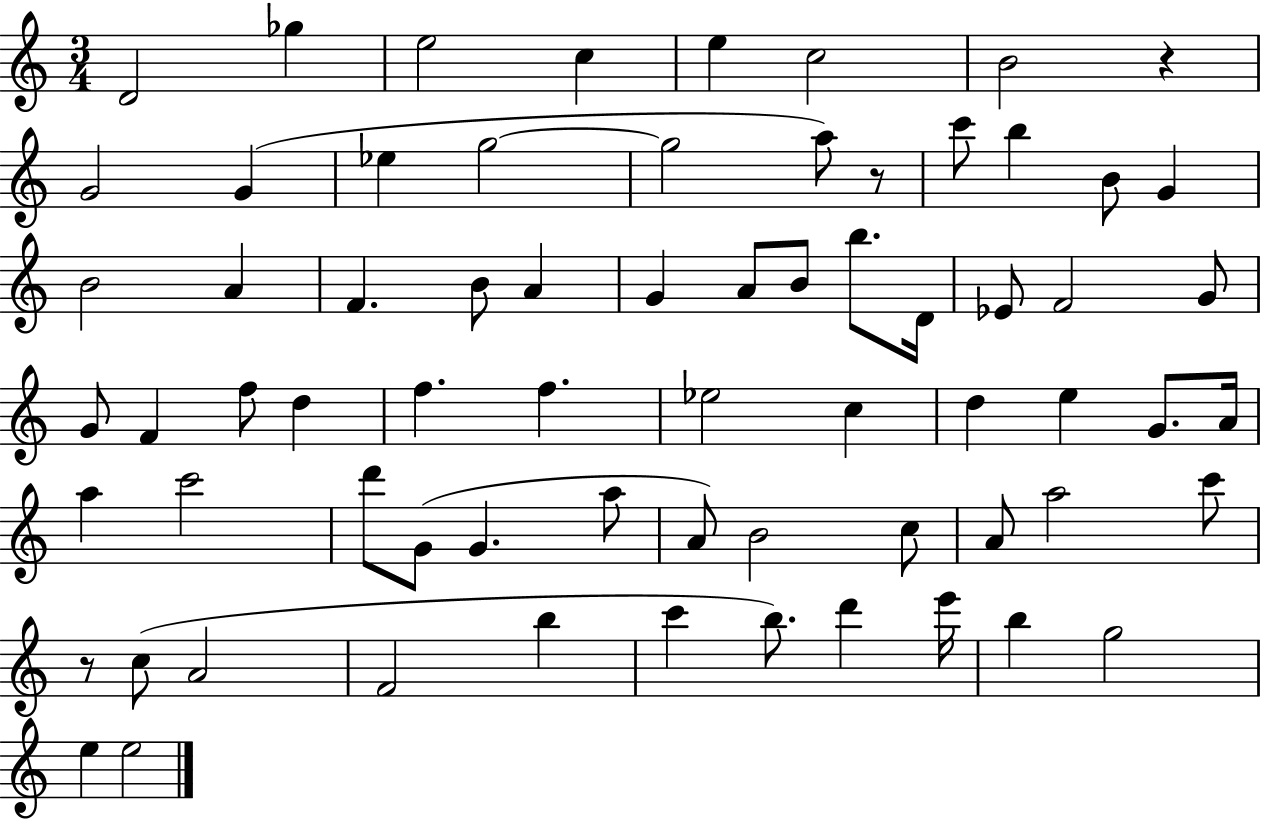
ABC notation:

X:1
T:
M:3/4
L:1/8
K:C
D4 _g2 | e4 c2 | e2 c4 | B4 z2 |
G4 (G2 | _e2 g4- | g4 a) z | c' b2 B G2 |
B4 A2 | F3 B A2 | G2 A B b3/2 D/2 | _E F4 G |
G F2 f d2 | f3 f3 | _e4 c2 | d2 e2 G3/2 A/2 |
a2 c'4 | d' (G G3 a | A) B4 c | A a4 c' |
z (c A4 | F4 b2 | c'2 b3/2) d'2 e'/2 | b2 g4 |
e2 e4 |]